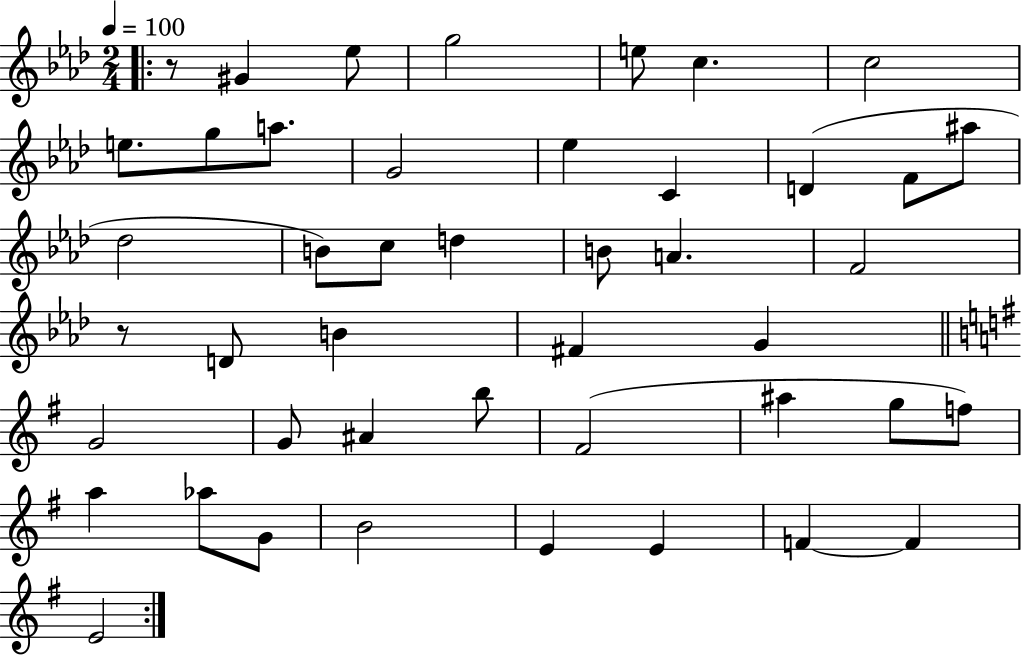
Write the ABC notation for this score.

X:1
T:
M:2/4
L:1/8
Q:1/4=100
K:Ab
|: z ^G2 e | g4 | =e c3 | c4 |
=e3/2 g =a3/2 | G4 | e2 C2 | (=D2 F ^a |
d4 | =B) c =d2 | =B =A3 | F4 |
z =D =B2 | ^F2 G2 ||
K:Em
G4 | G ^A2 b | (F4 | ^a2 g =f) |
a2 _a G | B4 | E2 E2 | =F2- =F2 |
E4 :|